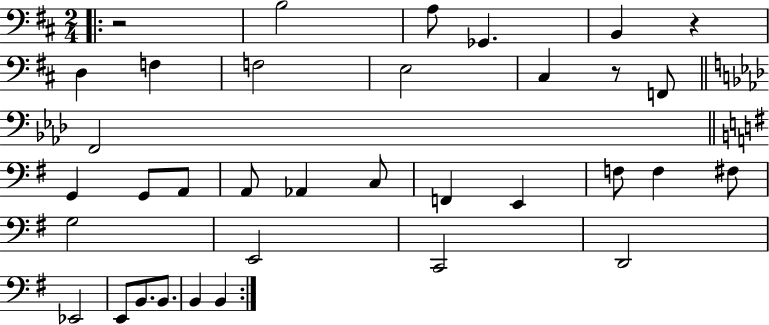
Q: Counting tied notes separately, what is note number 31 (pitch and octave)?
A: B2